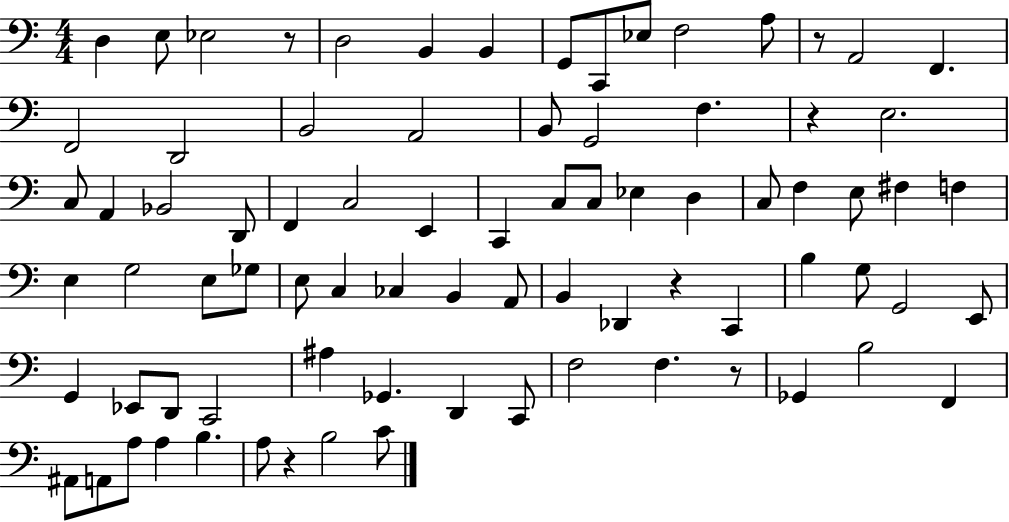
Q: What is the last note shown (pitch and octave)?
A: C4